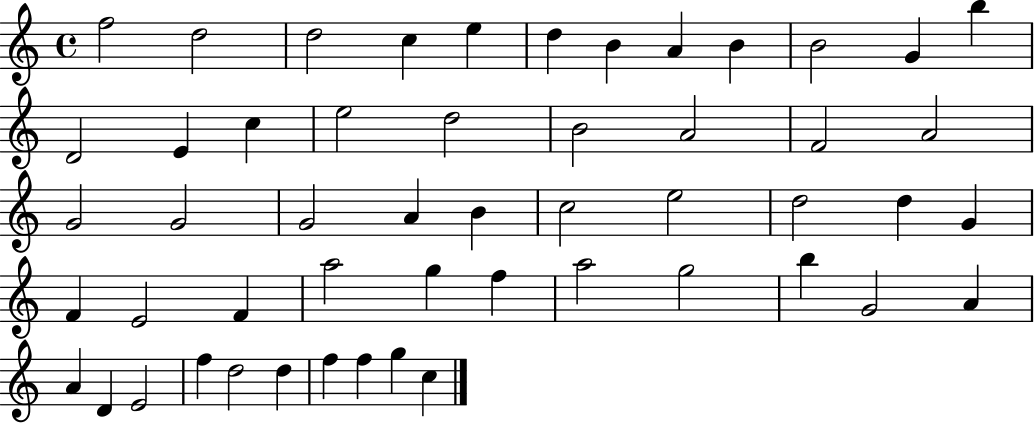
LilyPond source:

{
  \clef treble
  \time 4/4
  \defaultTimeSignature
  \key c \major
  f''2 d''2 | d''2 c''4 e''4 | d''4 b'4 a'4 b'4 | b'2 g'4 b''4 | \break d'2 e'4 c''4 | e''2 d''2 | b'2 a'2 | f'2 a'2 | \break g'2 g'2 | g'2 a'4 b'4 | c''2 e''2 | d''2 d''4 g'4 | \break f'4 e'2 f'4 | a''2 g''4 f''4 | a''2 g''2 | b''4 g'2 a'4 | \break a'4 d'4 e'2 | f''4 d''2 d''4 | f''4 f''4 g''4 c''4 | \bar "|."
}